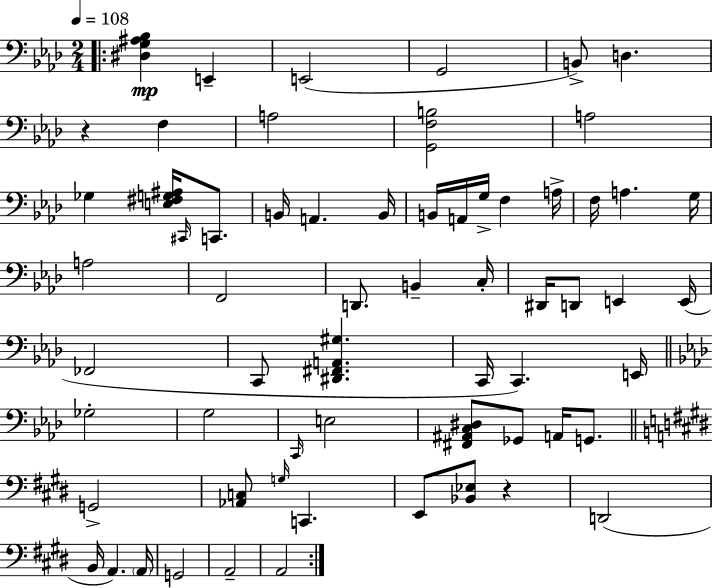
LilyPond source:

{
  \clef bass
  \numericTimeSignature
  \time 2/4
  \key f \minor
  \tempo 4 = 108
  \repeat volta 2 { \bar ".|:" <dis g ais bes>4\mp e,4-- | e,2( | g,2 | b,8->) d4. | \break r4 f4 | a2 | <g, f b>2 | a2 | \break ges4 <e fis g ais>16 \grace { cis,16 } c,8. | b,16 a,4. b,16 | b,16 a,16 g16-> f4 a16-> | f16 a4. g16 | \break a2 | f,2 | d,8. b,4-- c16-. | dis,16 d,8 e,4 e,16( | \break fes,2 | c,8 <dis, fis, a, gis>4. | c,16 c,4.) e,16 | \bar "||" \break \key aes \major ges2-. | g2 | \grace { c,16 } e2 | <fis, ais, c dis>8 ges,8 a,16 g,8. | \break \bar "||" \break \key e \major g,2-> | <aes, c>8 \grace { g16 } c,4. | e,8 <bes, ees>8 r4 | d,2( | \break b,16 a,4.) \parenthesize a,16 | g,2 | a,2-- | a,2 | \break }
}